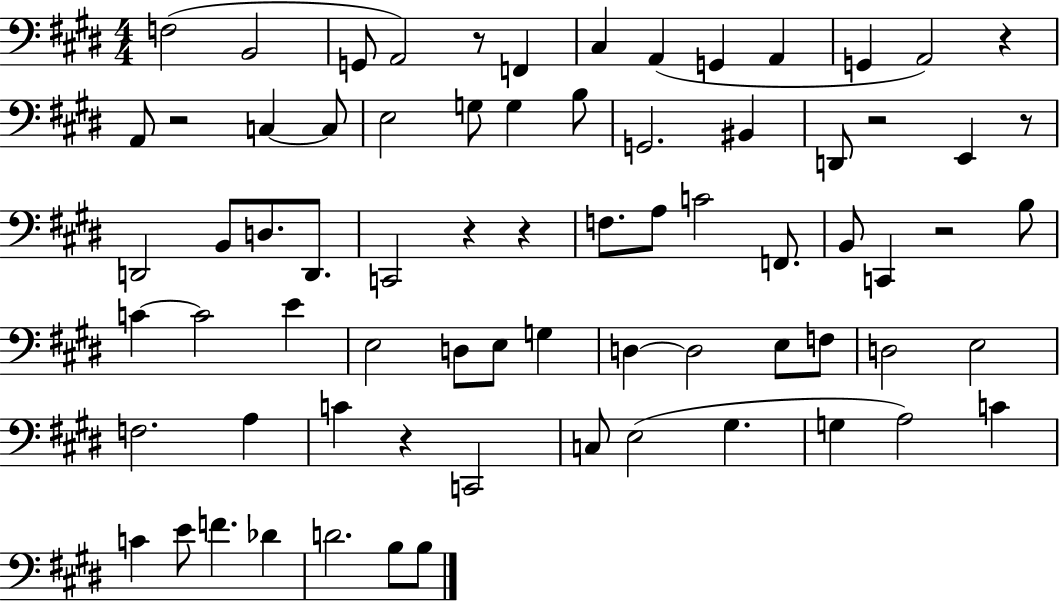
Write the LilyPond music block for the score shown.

{
  \clef bass
  \numericTimeSignature
  \time 4/4
  \key e \major
  f2( b,2 | g,8 a,2) r8 f,4 | cis4 a,4( g,4 a,4 | g,4 a,2) r4 | \break a,8 r2 c4~ c8 | e2 g8 g4 b8 | g,2. bis,4 | d,8 r2 e,4 r8 | \break d,2 b,8 d8. d,8. | c,2 r4 r4 | f8. a8 c'2 f,8. | b,8 c,4 r2 b8 | \break c'4~ c'2 e'4 | e2 d8 e8 g4 | d4~ d2 e8 f8 | d2 e2 | \break f2. a4 | c'4 r4 c,2 | c8 e2( gis4. | g4 a2) c'4 | \break c'4 e'8 f'4. des'4 | d'2. b8 b8 | \bar "|."
}